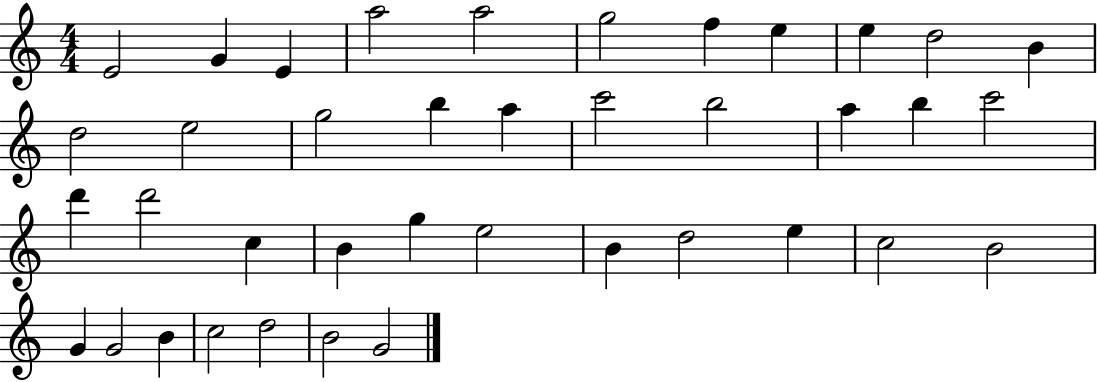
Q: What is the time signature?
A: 4/4